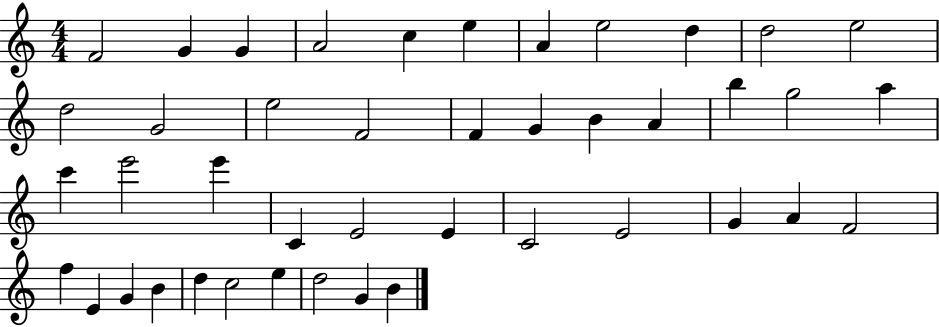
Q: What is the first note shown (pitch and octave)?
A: F4